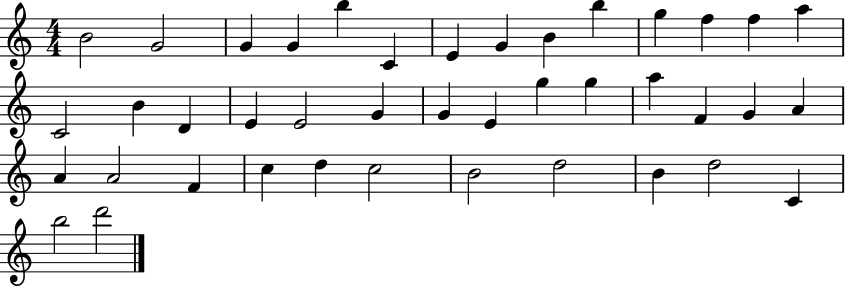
{
  \clef treble
  \numericTimeSignature
  \time 4/4
  \key c \major
  b'2 g'2 | g'4 g'4 b''4 c'4 | e'4 g'4 b'4 b''4 | g''4 f''4 f''4 a''4 | \break c'2 b'4 d'4 | e'4 e'2 g'4 | g'4 e'4 g''4 g''4 | a''4 f'4 g'4 a'4 | \break a'4 a'2 f'4 | c''4 d''4 c''2 | b'2 d''2 | b'4 d''2 c'4 | \break b''2 d'''2 | \bar "|."
}